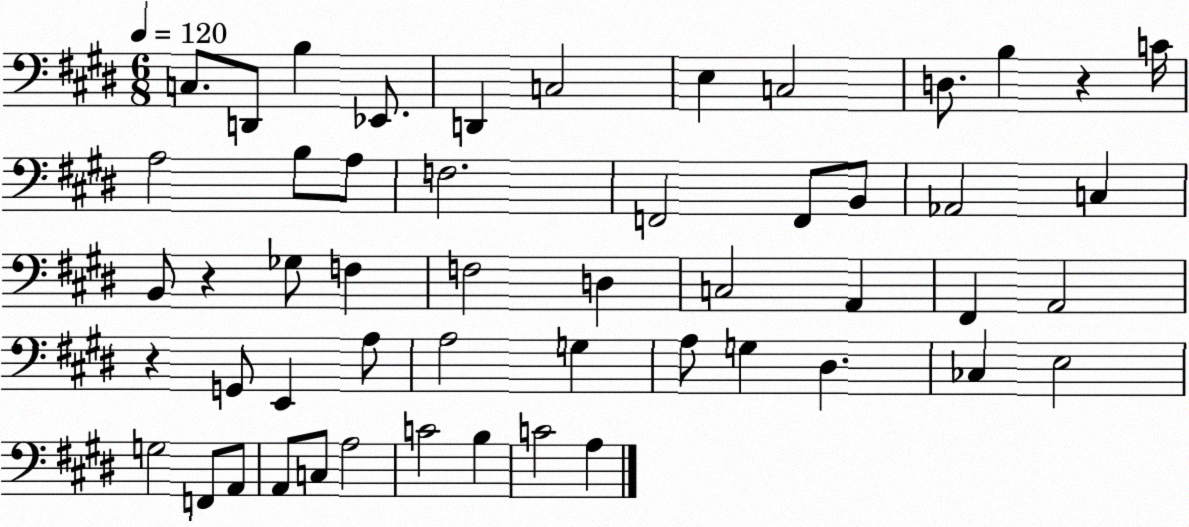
X:1
T:
M:6/8
L:1/8
Q:1/4=120
K:E clef=bass
=C,3/2 =D,, B,2 _E,,3/2 | =D,,2 =C,4 | E,2 =C,4 | =D,3/2 B,2 z2 =C/2 |
A,4 B, A, | =F,6 | =F,,4 =F,, B,, | _A,,4 =C,2 |
B,, z2 _G, =F,2 | =F,4 =D,2 | =C,4 A,,2 | F,,2 A,,4 |
z2 =G,, E,,2 A, | A,4 =G,2 | A, =G,2 D,3 | _C,2 E,4 |
=G,4 =F,, A,, | A,, =C, A,4 | =C4 B,2 | =C4 A,2 |]